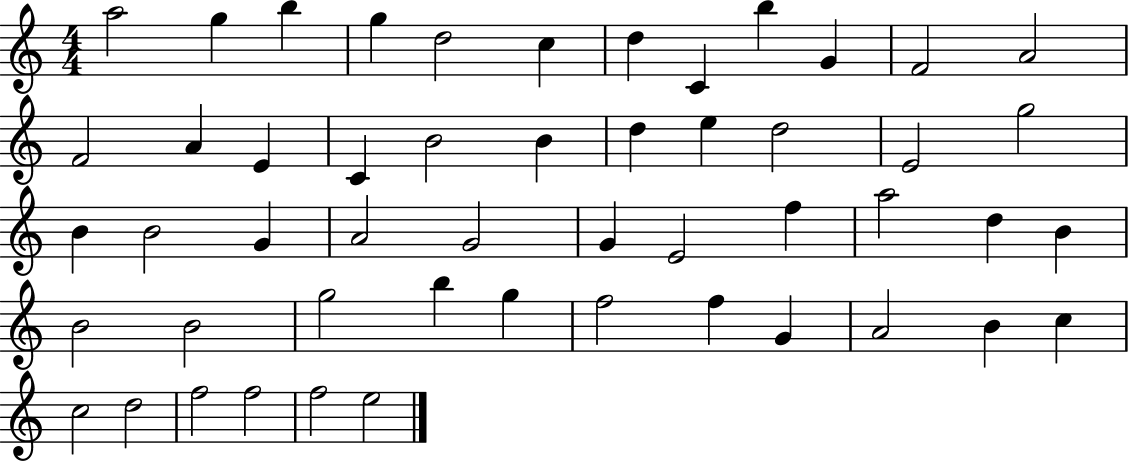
X:1
T:
M:4/4
L:1/8
K:C
a4 g2 b2 | g2 d4 c2 | d2 C2 b2 G2 | F4 A4 |
F4 A2 E2 | C2 B4 B2 | d2 e2 d4 | E4 g4 |
B2 B4 G2 | A4 G4 | G2 E4 f2 | a4 d2 B2 |
B4 B4 | g4 b2 g2 | f4 f2 G2 | A4 B2 c2 |
c4 d4 | f4 f4 | f4 e4 |]